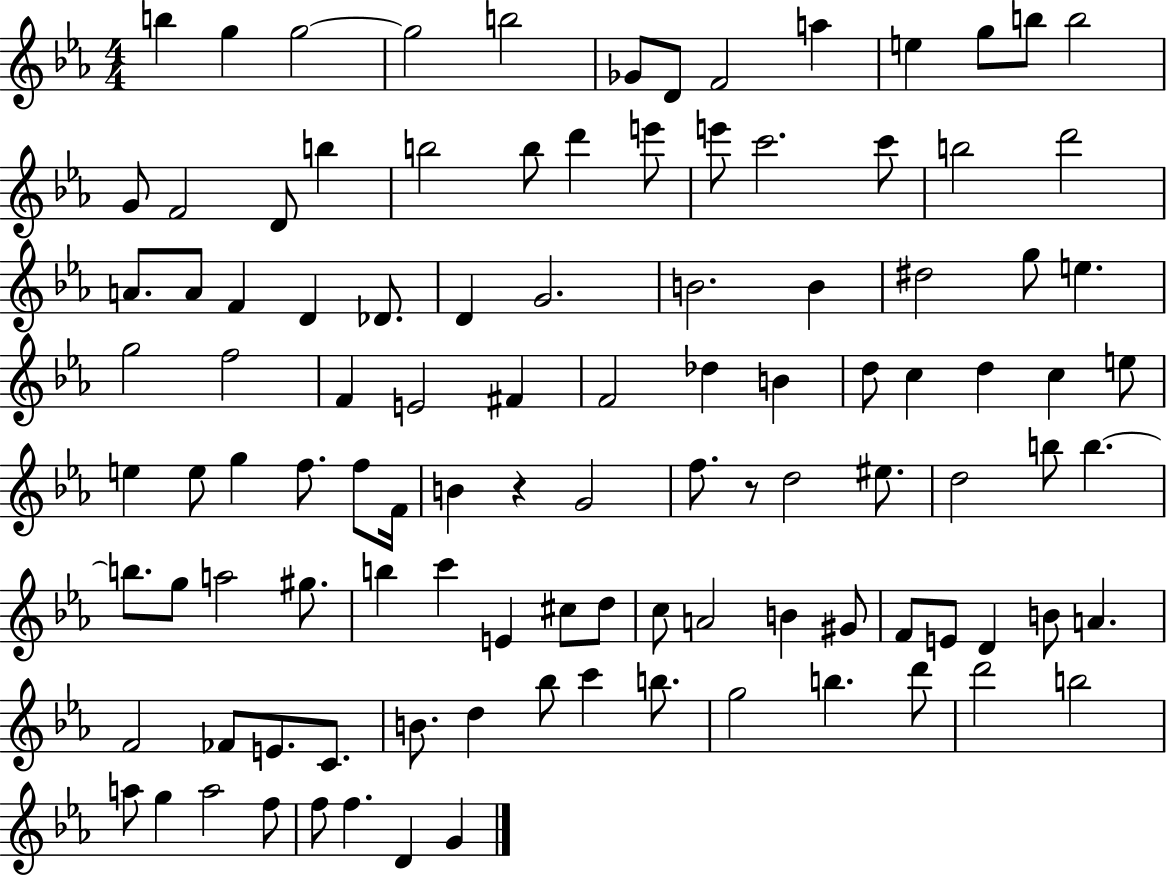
{
  \clef treble
  \numericTimeSignature
  \time 4/4
  \key ees \major
  b''4 g''4 g''2~ | g''2 b''2 | ges'8 d'8 f'2 a''4 | e''4 g''8 b''8 b''2 | \break g'8 f'2 d'8 b''4 | b''2 b''8 d'''4 e'''8 | e'''8 c'''2. c'''8 | b''2 d'''2 | \break a'8. a'8 f'4 d'4 des'8. | d'4 g'2. | b'2. b'4 | dis''2 g''8 e''4. | \break g''2 f''2 | f'4 e'2 fis'4 | f'2 des''4 b'4 | d''8 c''4 d''4 c''4 e''8 | \break e''4 e''8 g''4 f''8. f''8 f'16 | b'4 r4 g'2 | f''8. r8 d''2 eis''8. | d''2 b''8 b''4.~ | \break b''8. g''8 a''2 gis''8. | b''4 c'''4 e'4 cis''8 d''8 | c''8 a'2 b'4 gis'8 | f'8 e'8 d'4 b'8 a'4. | \break f'2 fes'8 e'8. c'8. | b'8. d''4 bes''8 c'''4 b''8. | g''2 b''4. d'''8 | d'''2 b''2 | \break a''8 g''4 a''2 f''8 | f''8 f''4. d'4 g'4 | \bar "|."
}